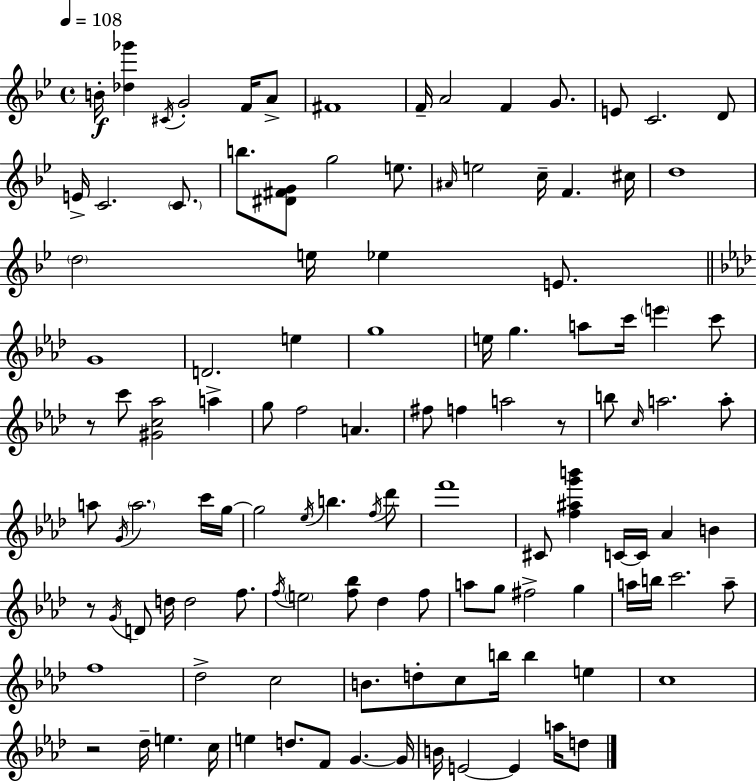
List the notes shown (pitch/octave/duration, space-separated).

B4/s [Db5,Gb6]/q {C#4/s} G4/h F4/s A4/e F#4/w F4/s A4/h F4/q G4/e. E4/e C4/h. D4/e E4/s C4/h. C4/e. B5/e. [D#4,F#4,G4]/e G5/h E5/e. {A#4/s} E5/h C5/s F4/q. C#5/s D5/w D5/h E5/s Eb5/q E4/e. G4/w D4/h. E5/q G5/w E5/s G5/q. A5/e C6/s E6/q C6/e R/e C6/e [G#4,C5,Ab5]/h A5/q G5/e F5/h A4/q. F#5/e F5/q A5/h R/e B5/e {C5/s} A5/h. A5/e A5/e {G4/s} A5/h. C6/s G5/s G5/h {Eb5/s} B5/q. {F5/s} Db6/e F6/w C#4/e [F5,A#5,G6,B6]/q C4/s C4/s Ab4/q B4/q R/e {G4/s} D4/e D5/s D5/h F5/e. {F5/s} E5/h [F5,Bb5]/e Db5/q F5/e A5/e G5/e F#5/h G5/q A5/s B5/s C6/h. A5/e F5/w Db5/h C5/h B4/e. D5/e C5/e B5/s B5/q E5/q C5/w R/h Db5/s E5/q. C5/s E5/q D5/e. F4/e G4/q. G4/s B4/s E4/h E4/q A5/s D5/e